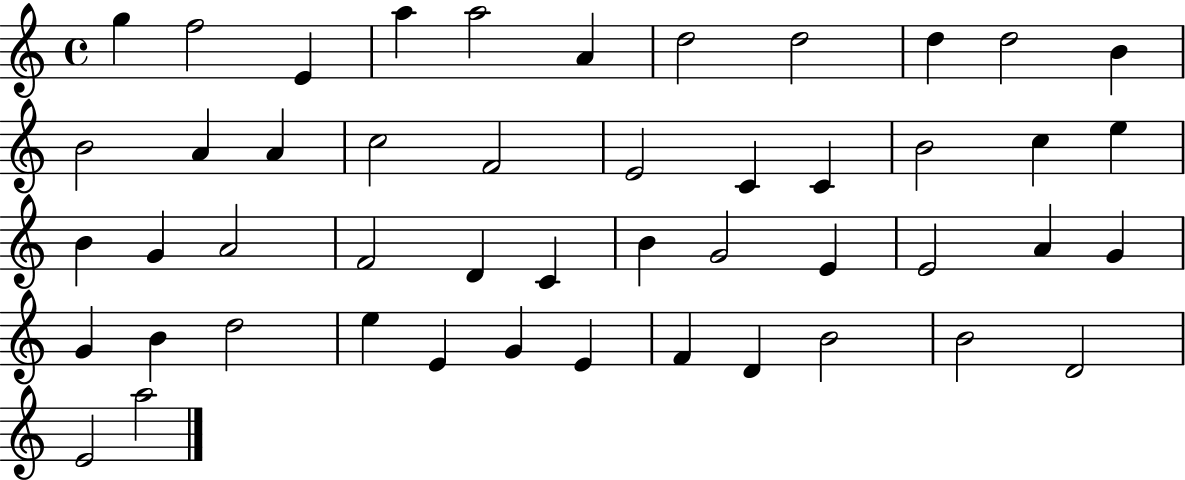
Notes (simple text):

G5/q F5/h E4/q A5/q A5/h A4/q D5/h D5/h D5/q D5/h B4/q B4/h A4/q A4/q C5/h F4/h E4/h C4/q C4/q B4/h C5/q E5/q B4/q G4/q A4/h F4/h D4/q C4/q B4/q G4/h E4/q E4/h A4/q G4/q G4/q B4/q D5/h E5/q E4/q G4/q E4/q F4/q D4/q B4/h B4/h D4/h E4/h A5/h